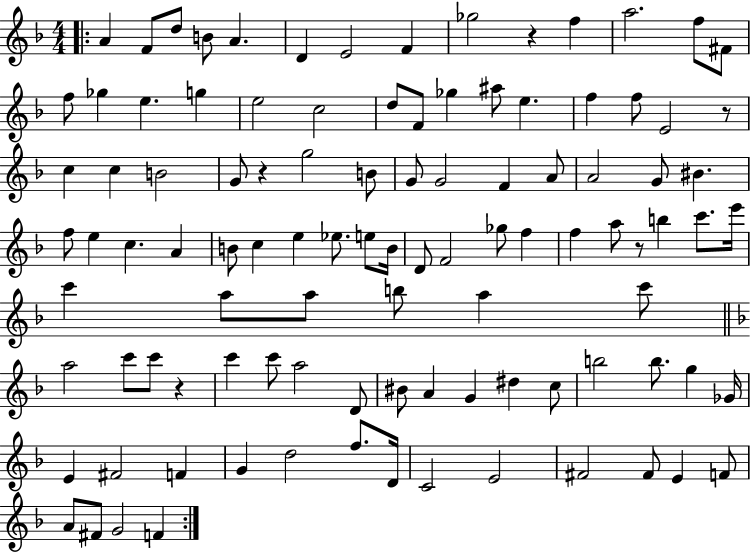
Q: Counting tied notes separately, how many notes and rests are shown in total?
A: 103